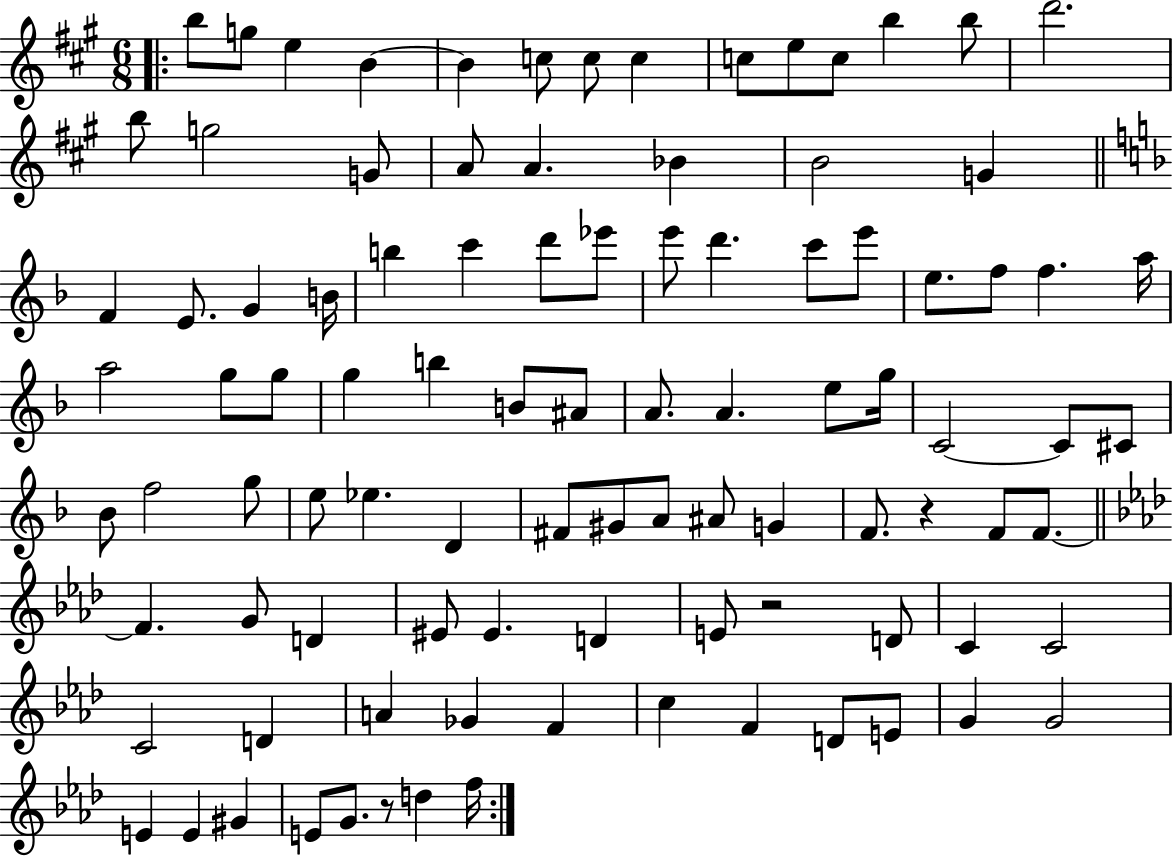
B5/e G5/e E5/q B4/q B4/q C5/e C5/e C5/q C5/e E5/e C5/e B5/q B5/e D6/h. B5/e G5/h G4/e A4/e A4/q. Bb4/q B4/h G4/q F4/q E4/e. G4/q B4/s B5/q C6/q D6/e Eb6/e E6/e D6/q. C6/e E6/e E5/e. F5/e F5/q. A5/s A5/h G5/e G5/e G5/q B5/q B4/e A#4/e A4/e. A4/q. E5/e G5/s C4/h C4/e C#4/e Bb4/e F5/h G5/e E5/e Eb5/q. D4/q F#4/e G#4/e A4/e A#4/e G4/q F4/e. R/q F4/e F4/e. F4/q. G4/e D4/q E#4/e E#4/q. D4/q E4/e R/h D4/e C4/q C4/h C4/h D4/q A4/q Gb4/q F4/q C5/q F4/q D4/e E4/e G4/q G4/h E4/q E4/q G#4/q E4/e G4/e. R/e D5/q F5/s